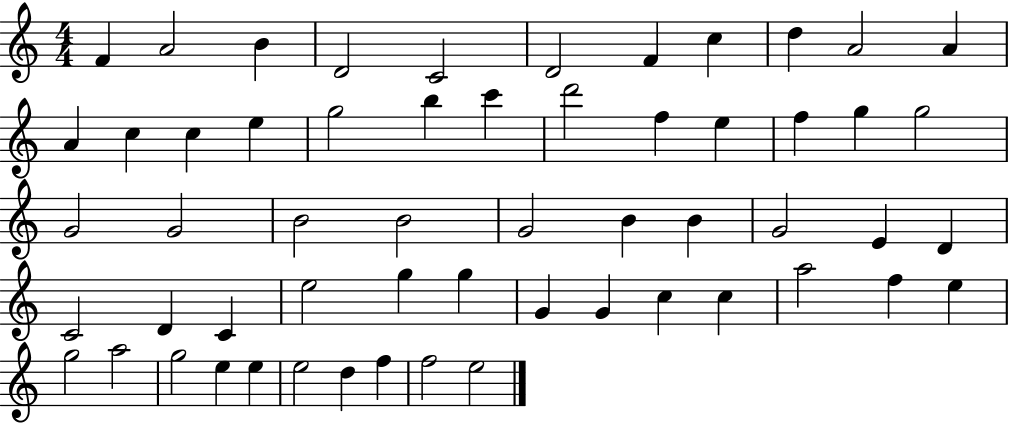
{
  \clef treble
  \numericTimeSignature
  \time 4/4
  \key c \major
  f'4 a'2 b'4 | d'2 c'2 | d'2 f'4 c''4 | d''4 a'2 a'4 | \break a'4 c''4 c''4 e''4 | g''2 b''4 c'''4 | d'''2 f''4 e''4 | f''4 g''4 g''2 | \break g'2 g'2 | b'2 b'2 | g'2 b'4 b'4 | g'2 e'4 d'4 | \break c'2 d'4 c'4 | e''2 g''4 g''4 | g'4 g'4 c''4 c''4 | a''2 f''4 e''4 | \break g''2 a''2 | g''2 e''4 e''4 | e''2 d''4 f''4 | f''2 e''2 | \break \bar "|."
}